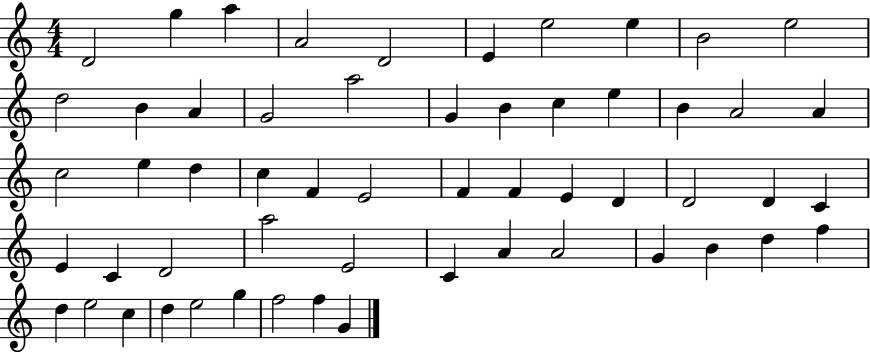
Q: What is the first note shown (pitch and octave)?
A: D4